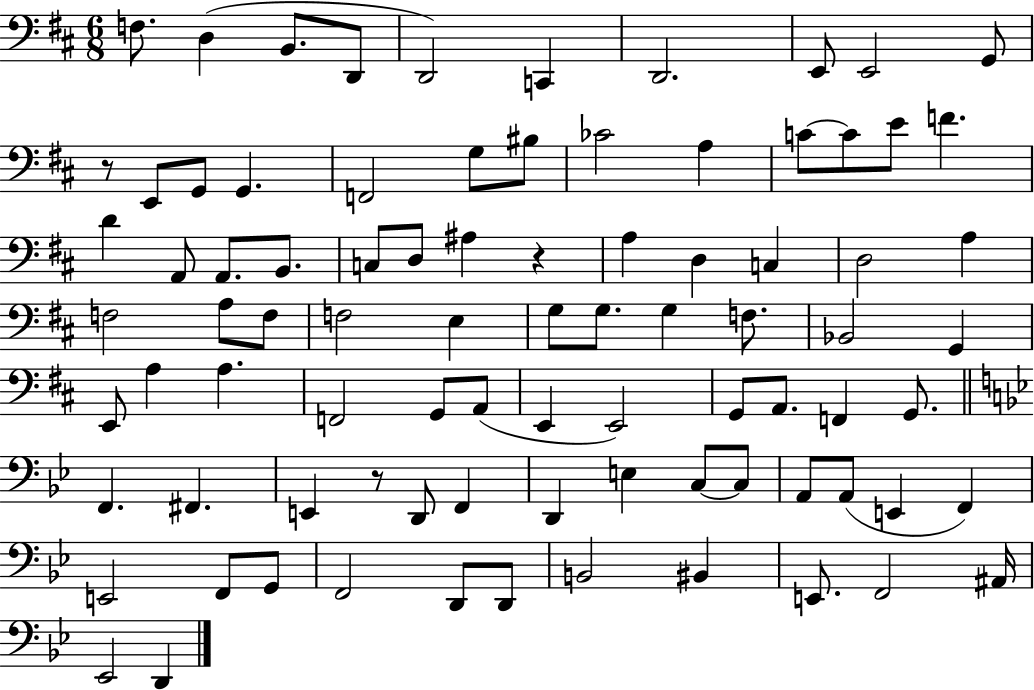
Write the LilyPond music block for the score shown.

{
  \clef bass
  \numericTimeSignature
  \time 6/8
  \key d \major
  f8. d4( b,8. d,8 | d,2) c,4 | d,2. | e,8 e,2 g,8 | \break r8 e,8 g,8 g,4. | f,2 g8 bis8 | ces'2 a4 | c'8~ c'8 e'8 f'4. | \break d'4 a,8 a,8. b,8. | c8 d8 ais4 r4 | a4 d4 c4 | d2 a4 | \break f2 a8 f8 | f2 e4 | g8 g8. g4 f8. | bes,2 g,4 | \break e,8 a4 a4. | f,2 g,8 a,8( | e,4 e,2) | g,8 a,8. f,4 g,8. | \break \bar "||" \break \key bes \major f,4. fis,4. | e,4 r8 d,8 f,4 | d,4 e4 c8~ c8 | a,8 a,8( e,4 f,4) | \break e,2 f,8 g,8 | f,2 d,8 d,8 | b,2 bis,4 | e,8. f,2 ais,16 | \break ees,2 d,4 | \bar "|."
}